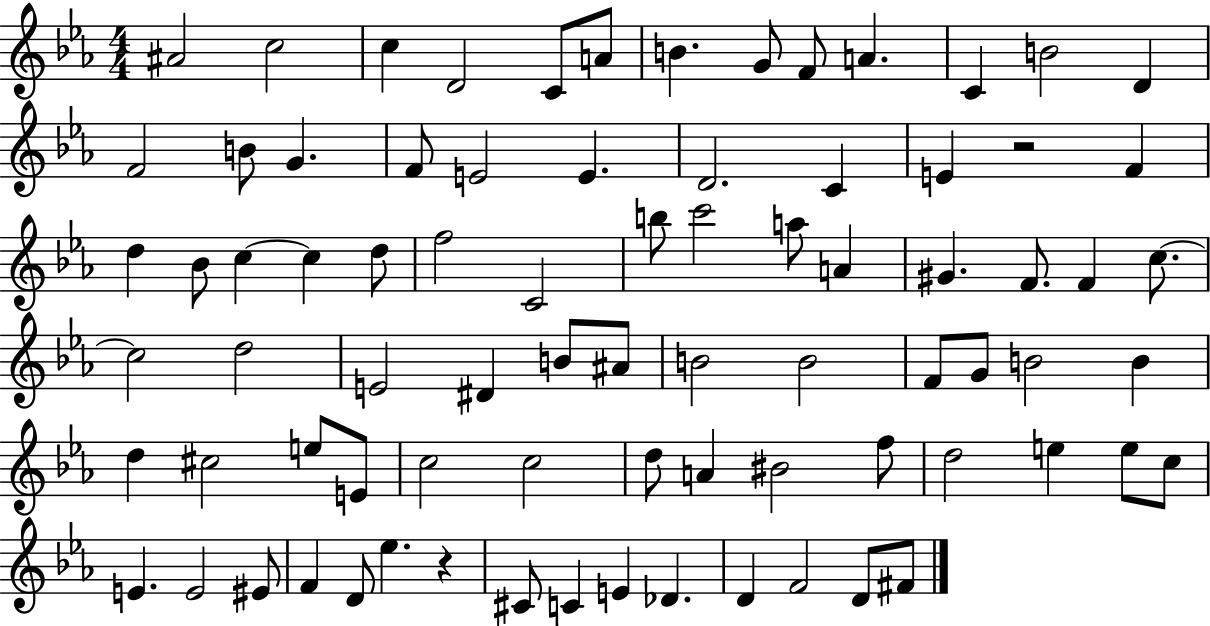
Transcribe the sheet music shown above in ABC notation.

X:1
T:
M:4/4
L:1/8
K:Eb
^A4 c4 | c2 D4 C =A | =B3 G F =A3 | C2 =B4 D2 |
F4 =B G3 | F =E4 =E3 | D6 C2 | =E2 z4 F2 |
d2 B c2- c2 d | f4 C4 | =b c'4 =a =A2 | ^G3 F3/2 F2 c3/2- |
c4 d4 | =E4 ^D2 =B ^A | =B4 =B4 | F G =B4 =B2 |
d2 ^c4 =e =E | c4 c4 | d =A2 ^B4 f | d4 =e2 =e c |
=E3 =E4 ^E | F2 D e3 z2 | ^C =C2 =E2 _D3 | D2 F4 D ^F |]